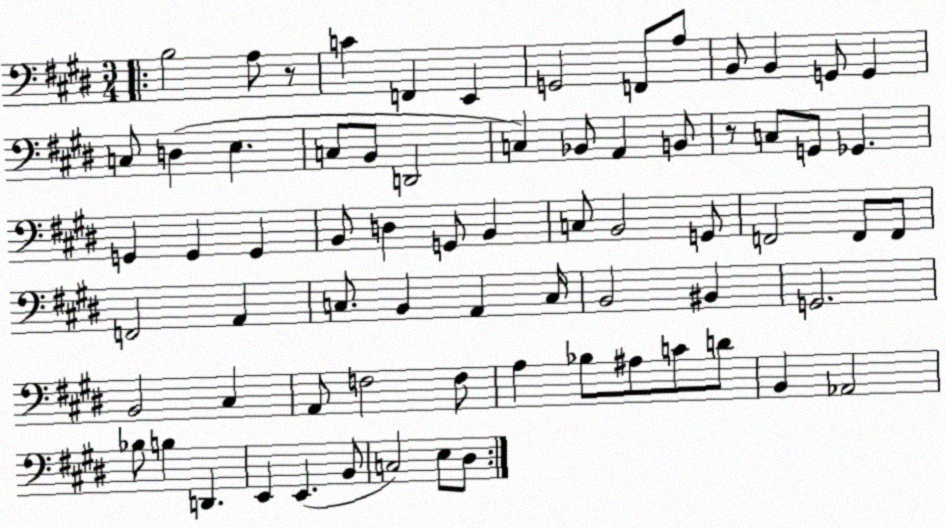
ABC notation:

X:1
T:
M:3/4
L:1/8
K:E clef=bass
|: B,4 A, z | =C2 =F,,2 E,,2 | =G,,4 =F,, A, | B,, B,,2 =G,, =G,,2 |
=C, (=D,2 E,3 | =C, B,, =D,,4 | =C,2) _B,, A,,2 =B,, | z =C, =G,, _G,,3 |
=G,,2 =G,,2 =G,,2 | B,, =D,2 =G,, B,,2 | =C, B,,4 =G,, | =F,,4 =F,, =F,, |
=F,,4 A,,2 | =C,3/2 B,,2 A,,2 =C,/2 | B,,4 ^B,,2 | =G,,6 |
B,,4 C,2 | A,, =F,4 =F, | A,2 _B, ^A, =C =D | B,,2 _A,,4 |
_B, =B,2 =D,,3 | E,,2 (E,,3 B,, | =C,4) E, D, :|